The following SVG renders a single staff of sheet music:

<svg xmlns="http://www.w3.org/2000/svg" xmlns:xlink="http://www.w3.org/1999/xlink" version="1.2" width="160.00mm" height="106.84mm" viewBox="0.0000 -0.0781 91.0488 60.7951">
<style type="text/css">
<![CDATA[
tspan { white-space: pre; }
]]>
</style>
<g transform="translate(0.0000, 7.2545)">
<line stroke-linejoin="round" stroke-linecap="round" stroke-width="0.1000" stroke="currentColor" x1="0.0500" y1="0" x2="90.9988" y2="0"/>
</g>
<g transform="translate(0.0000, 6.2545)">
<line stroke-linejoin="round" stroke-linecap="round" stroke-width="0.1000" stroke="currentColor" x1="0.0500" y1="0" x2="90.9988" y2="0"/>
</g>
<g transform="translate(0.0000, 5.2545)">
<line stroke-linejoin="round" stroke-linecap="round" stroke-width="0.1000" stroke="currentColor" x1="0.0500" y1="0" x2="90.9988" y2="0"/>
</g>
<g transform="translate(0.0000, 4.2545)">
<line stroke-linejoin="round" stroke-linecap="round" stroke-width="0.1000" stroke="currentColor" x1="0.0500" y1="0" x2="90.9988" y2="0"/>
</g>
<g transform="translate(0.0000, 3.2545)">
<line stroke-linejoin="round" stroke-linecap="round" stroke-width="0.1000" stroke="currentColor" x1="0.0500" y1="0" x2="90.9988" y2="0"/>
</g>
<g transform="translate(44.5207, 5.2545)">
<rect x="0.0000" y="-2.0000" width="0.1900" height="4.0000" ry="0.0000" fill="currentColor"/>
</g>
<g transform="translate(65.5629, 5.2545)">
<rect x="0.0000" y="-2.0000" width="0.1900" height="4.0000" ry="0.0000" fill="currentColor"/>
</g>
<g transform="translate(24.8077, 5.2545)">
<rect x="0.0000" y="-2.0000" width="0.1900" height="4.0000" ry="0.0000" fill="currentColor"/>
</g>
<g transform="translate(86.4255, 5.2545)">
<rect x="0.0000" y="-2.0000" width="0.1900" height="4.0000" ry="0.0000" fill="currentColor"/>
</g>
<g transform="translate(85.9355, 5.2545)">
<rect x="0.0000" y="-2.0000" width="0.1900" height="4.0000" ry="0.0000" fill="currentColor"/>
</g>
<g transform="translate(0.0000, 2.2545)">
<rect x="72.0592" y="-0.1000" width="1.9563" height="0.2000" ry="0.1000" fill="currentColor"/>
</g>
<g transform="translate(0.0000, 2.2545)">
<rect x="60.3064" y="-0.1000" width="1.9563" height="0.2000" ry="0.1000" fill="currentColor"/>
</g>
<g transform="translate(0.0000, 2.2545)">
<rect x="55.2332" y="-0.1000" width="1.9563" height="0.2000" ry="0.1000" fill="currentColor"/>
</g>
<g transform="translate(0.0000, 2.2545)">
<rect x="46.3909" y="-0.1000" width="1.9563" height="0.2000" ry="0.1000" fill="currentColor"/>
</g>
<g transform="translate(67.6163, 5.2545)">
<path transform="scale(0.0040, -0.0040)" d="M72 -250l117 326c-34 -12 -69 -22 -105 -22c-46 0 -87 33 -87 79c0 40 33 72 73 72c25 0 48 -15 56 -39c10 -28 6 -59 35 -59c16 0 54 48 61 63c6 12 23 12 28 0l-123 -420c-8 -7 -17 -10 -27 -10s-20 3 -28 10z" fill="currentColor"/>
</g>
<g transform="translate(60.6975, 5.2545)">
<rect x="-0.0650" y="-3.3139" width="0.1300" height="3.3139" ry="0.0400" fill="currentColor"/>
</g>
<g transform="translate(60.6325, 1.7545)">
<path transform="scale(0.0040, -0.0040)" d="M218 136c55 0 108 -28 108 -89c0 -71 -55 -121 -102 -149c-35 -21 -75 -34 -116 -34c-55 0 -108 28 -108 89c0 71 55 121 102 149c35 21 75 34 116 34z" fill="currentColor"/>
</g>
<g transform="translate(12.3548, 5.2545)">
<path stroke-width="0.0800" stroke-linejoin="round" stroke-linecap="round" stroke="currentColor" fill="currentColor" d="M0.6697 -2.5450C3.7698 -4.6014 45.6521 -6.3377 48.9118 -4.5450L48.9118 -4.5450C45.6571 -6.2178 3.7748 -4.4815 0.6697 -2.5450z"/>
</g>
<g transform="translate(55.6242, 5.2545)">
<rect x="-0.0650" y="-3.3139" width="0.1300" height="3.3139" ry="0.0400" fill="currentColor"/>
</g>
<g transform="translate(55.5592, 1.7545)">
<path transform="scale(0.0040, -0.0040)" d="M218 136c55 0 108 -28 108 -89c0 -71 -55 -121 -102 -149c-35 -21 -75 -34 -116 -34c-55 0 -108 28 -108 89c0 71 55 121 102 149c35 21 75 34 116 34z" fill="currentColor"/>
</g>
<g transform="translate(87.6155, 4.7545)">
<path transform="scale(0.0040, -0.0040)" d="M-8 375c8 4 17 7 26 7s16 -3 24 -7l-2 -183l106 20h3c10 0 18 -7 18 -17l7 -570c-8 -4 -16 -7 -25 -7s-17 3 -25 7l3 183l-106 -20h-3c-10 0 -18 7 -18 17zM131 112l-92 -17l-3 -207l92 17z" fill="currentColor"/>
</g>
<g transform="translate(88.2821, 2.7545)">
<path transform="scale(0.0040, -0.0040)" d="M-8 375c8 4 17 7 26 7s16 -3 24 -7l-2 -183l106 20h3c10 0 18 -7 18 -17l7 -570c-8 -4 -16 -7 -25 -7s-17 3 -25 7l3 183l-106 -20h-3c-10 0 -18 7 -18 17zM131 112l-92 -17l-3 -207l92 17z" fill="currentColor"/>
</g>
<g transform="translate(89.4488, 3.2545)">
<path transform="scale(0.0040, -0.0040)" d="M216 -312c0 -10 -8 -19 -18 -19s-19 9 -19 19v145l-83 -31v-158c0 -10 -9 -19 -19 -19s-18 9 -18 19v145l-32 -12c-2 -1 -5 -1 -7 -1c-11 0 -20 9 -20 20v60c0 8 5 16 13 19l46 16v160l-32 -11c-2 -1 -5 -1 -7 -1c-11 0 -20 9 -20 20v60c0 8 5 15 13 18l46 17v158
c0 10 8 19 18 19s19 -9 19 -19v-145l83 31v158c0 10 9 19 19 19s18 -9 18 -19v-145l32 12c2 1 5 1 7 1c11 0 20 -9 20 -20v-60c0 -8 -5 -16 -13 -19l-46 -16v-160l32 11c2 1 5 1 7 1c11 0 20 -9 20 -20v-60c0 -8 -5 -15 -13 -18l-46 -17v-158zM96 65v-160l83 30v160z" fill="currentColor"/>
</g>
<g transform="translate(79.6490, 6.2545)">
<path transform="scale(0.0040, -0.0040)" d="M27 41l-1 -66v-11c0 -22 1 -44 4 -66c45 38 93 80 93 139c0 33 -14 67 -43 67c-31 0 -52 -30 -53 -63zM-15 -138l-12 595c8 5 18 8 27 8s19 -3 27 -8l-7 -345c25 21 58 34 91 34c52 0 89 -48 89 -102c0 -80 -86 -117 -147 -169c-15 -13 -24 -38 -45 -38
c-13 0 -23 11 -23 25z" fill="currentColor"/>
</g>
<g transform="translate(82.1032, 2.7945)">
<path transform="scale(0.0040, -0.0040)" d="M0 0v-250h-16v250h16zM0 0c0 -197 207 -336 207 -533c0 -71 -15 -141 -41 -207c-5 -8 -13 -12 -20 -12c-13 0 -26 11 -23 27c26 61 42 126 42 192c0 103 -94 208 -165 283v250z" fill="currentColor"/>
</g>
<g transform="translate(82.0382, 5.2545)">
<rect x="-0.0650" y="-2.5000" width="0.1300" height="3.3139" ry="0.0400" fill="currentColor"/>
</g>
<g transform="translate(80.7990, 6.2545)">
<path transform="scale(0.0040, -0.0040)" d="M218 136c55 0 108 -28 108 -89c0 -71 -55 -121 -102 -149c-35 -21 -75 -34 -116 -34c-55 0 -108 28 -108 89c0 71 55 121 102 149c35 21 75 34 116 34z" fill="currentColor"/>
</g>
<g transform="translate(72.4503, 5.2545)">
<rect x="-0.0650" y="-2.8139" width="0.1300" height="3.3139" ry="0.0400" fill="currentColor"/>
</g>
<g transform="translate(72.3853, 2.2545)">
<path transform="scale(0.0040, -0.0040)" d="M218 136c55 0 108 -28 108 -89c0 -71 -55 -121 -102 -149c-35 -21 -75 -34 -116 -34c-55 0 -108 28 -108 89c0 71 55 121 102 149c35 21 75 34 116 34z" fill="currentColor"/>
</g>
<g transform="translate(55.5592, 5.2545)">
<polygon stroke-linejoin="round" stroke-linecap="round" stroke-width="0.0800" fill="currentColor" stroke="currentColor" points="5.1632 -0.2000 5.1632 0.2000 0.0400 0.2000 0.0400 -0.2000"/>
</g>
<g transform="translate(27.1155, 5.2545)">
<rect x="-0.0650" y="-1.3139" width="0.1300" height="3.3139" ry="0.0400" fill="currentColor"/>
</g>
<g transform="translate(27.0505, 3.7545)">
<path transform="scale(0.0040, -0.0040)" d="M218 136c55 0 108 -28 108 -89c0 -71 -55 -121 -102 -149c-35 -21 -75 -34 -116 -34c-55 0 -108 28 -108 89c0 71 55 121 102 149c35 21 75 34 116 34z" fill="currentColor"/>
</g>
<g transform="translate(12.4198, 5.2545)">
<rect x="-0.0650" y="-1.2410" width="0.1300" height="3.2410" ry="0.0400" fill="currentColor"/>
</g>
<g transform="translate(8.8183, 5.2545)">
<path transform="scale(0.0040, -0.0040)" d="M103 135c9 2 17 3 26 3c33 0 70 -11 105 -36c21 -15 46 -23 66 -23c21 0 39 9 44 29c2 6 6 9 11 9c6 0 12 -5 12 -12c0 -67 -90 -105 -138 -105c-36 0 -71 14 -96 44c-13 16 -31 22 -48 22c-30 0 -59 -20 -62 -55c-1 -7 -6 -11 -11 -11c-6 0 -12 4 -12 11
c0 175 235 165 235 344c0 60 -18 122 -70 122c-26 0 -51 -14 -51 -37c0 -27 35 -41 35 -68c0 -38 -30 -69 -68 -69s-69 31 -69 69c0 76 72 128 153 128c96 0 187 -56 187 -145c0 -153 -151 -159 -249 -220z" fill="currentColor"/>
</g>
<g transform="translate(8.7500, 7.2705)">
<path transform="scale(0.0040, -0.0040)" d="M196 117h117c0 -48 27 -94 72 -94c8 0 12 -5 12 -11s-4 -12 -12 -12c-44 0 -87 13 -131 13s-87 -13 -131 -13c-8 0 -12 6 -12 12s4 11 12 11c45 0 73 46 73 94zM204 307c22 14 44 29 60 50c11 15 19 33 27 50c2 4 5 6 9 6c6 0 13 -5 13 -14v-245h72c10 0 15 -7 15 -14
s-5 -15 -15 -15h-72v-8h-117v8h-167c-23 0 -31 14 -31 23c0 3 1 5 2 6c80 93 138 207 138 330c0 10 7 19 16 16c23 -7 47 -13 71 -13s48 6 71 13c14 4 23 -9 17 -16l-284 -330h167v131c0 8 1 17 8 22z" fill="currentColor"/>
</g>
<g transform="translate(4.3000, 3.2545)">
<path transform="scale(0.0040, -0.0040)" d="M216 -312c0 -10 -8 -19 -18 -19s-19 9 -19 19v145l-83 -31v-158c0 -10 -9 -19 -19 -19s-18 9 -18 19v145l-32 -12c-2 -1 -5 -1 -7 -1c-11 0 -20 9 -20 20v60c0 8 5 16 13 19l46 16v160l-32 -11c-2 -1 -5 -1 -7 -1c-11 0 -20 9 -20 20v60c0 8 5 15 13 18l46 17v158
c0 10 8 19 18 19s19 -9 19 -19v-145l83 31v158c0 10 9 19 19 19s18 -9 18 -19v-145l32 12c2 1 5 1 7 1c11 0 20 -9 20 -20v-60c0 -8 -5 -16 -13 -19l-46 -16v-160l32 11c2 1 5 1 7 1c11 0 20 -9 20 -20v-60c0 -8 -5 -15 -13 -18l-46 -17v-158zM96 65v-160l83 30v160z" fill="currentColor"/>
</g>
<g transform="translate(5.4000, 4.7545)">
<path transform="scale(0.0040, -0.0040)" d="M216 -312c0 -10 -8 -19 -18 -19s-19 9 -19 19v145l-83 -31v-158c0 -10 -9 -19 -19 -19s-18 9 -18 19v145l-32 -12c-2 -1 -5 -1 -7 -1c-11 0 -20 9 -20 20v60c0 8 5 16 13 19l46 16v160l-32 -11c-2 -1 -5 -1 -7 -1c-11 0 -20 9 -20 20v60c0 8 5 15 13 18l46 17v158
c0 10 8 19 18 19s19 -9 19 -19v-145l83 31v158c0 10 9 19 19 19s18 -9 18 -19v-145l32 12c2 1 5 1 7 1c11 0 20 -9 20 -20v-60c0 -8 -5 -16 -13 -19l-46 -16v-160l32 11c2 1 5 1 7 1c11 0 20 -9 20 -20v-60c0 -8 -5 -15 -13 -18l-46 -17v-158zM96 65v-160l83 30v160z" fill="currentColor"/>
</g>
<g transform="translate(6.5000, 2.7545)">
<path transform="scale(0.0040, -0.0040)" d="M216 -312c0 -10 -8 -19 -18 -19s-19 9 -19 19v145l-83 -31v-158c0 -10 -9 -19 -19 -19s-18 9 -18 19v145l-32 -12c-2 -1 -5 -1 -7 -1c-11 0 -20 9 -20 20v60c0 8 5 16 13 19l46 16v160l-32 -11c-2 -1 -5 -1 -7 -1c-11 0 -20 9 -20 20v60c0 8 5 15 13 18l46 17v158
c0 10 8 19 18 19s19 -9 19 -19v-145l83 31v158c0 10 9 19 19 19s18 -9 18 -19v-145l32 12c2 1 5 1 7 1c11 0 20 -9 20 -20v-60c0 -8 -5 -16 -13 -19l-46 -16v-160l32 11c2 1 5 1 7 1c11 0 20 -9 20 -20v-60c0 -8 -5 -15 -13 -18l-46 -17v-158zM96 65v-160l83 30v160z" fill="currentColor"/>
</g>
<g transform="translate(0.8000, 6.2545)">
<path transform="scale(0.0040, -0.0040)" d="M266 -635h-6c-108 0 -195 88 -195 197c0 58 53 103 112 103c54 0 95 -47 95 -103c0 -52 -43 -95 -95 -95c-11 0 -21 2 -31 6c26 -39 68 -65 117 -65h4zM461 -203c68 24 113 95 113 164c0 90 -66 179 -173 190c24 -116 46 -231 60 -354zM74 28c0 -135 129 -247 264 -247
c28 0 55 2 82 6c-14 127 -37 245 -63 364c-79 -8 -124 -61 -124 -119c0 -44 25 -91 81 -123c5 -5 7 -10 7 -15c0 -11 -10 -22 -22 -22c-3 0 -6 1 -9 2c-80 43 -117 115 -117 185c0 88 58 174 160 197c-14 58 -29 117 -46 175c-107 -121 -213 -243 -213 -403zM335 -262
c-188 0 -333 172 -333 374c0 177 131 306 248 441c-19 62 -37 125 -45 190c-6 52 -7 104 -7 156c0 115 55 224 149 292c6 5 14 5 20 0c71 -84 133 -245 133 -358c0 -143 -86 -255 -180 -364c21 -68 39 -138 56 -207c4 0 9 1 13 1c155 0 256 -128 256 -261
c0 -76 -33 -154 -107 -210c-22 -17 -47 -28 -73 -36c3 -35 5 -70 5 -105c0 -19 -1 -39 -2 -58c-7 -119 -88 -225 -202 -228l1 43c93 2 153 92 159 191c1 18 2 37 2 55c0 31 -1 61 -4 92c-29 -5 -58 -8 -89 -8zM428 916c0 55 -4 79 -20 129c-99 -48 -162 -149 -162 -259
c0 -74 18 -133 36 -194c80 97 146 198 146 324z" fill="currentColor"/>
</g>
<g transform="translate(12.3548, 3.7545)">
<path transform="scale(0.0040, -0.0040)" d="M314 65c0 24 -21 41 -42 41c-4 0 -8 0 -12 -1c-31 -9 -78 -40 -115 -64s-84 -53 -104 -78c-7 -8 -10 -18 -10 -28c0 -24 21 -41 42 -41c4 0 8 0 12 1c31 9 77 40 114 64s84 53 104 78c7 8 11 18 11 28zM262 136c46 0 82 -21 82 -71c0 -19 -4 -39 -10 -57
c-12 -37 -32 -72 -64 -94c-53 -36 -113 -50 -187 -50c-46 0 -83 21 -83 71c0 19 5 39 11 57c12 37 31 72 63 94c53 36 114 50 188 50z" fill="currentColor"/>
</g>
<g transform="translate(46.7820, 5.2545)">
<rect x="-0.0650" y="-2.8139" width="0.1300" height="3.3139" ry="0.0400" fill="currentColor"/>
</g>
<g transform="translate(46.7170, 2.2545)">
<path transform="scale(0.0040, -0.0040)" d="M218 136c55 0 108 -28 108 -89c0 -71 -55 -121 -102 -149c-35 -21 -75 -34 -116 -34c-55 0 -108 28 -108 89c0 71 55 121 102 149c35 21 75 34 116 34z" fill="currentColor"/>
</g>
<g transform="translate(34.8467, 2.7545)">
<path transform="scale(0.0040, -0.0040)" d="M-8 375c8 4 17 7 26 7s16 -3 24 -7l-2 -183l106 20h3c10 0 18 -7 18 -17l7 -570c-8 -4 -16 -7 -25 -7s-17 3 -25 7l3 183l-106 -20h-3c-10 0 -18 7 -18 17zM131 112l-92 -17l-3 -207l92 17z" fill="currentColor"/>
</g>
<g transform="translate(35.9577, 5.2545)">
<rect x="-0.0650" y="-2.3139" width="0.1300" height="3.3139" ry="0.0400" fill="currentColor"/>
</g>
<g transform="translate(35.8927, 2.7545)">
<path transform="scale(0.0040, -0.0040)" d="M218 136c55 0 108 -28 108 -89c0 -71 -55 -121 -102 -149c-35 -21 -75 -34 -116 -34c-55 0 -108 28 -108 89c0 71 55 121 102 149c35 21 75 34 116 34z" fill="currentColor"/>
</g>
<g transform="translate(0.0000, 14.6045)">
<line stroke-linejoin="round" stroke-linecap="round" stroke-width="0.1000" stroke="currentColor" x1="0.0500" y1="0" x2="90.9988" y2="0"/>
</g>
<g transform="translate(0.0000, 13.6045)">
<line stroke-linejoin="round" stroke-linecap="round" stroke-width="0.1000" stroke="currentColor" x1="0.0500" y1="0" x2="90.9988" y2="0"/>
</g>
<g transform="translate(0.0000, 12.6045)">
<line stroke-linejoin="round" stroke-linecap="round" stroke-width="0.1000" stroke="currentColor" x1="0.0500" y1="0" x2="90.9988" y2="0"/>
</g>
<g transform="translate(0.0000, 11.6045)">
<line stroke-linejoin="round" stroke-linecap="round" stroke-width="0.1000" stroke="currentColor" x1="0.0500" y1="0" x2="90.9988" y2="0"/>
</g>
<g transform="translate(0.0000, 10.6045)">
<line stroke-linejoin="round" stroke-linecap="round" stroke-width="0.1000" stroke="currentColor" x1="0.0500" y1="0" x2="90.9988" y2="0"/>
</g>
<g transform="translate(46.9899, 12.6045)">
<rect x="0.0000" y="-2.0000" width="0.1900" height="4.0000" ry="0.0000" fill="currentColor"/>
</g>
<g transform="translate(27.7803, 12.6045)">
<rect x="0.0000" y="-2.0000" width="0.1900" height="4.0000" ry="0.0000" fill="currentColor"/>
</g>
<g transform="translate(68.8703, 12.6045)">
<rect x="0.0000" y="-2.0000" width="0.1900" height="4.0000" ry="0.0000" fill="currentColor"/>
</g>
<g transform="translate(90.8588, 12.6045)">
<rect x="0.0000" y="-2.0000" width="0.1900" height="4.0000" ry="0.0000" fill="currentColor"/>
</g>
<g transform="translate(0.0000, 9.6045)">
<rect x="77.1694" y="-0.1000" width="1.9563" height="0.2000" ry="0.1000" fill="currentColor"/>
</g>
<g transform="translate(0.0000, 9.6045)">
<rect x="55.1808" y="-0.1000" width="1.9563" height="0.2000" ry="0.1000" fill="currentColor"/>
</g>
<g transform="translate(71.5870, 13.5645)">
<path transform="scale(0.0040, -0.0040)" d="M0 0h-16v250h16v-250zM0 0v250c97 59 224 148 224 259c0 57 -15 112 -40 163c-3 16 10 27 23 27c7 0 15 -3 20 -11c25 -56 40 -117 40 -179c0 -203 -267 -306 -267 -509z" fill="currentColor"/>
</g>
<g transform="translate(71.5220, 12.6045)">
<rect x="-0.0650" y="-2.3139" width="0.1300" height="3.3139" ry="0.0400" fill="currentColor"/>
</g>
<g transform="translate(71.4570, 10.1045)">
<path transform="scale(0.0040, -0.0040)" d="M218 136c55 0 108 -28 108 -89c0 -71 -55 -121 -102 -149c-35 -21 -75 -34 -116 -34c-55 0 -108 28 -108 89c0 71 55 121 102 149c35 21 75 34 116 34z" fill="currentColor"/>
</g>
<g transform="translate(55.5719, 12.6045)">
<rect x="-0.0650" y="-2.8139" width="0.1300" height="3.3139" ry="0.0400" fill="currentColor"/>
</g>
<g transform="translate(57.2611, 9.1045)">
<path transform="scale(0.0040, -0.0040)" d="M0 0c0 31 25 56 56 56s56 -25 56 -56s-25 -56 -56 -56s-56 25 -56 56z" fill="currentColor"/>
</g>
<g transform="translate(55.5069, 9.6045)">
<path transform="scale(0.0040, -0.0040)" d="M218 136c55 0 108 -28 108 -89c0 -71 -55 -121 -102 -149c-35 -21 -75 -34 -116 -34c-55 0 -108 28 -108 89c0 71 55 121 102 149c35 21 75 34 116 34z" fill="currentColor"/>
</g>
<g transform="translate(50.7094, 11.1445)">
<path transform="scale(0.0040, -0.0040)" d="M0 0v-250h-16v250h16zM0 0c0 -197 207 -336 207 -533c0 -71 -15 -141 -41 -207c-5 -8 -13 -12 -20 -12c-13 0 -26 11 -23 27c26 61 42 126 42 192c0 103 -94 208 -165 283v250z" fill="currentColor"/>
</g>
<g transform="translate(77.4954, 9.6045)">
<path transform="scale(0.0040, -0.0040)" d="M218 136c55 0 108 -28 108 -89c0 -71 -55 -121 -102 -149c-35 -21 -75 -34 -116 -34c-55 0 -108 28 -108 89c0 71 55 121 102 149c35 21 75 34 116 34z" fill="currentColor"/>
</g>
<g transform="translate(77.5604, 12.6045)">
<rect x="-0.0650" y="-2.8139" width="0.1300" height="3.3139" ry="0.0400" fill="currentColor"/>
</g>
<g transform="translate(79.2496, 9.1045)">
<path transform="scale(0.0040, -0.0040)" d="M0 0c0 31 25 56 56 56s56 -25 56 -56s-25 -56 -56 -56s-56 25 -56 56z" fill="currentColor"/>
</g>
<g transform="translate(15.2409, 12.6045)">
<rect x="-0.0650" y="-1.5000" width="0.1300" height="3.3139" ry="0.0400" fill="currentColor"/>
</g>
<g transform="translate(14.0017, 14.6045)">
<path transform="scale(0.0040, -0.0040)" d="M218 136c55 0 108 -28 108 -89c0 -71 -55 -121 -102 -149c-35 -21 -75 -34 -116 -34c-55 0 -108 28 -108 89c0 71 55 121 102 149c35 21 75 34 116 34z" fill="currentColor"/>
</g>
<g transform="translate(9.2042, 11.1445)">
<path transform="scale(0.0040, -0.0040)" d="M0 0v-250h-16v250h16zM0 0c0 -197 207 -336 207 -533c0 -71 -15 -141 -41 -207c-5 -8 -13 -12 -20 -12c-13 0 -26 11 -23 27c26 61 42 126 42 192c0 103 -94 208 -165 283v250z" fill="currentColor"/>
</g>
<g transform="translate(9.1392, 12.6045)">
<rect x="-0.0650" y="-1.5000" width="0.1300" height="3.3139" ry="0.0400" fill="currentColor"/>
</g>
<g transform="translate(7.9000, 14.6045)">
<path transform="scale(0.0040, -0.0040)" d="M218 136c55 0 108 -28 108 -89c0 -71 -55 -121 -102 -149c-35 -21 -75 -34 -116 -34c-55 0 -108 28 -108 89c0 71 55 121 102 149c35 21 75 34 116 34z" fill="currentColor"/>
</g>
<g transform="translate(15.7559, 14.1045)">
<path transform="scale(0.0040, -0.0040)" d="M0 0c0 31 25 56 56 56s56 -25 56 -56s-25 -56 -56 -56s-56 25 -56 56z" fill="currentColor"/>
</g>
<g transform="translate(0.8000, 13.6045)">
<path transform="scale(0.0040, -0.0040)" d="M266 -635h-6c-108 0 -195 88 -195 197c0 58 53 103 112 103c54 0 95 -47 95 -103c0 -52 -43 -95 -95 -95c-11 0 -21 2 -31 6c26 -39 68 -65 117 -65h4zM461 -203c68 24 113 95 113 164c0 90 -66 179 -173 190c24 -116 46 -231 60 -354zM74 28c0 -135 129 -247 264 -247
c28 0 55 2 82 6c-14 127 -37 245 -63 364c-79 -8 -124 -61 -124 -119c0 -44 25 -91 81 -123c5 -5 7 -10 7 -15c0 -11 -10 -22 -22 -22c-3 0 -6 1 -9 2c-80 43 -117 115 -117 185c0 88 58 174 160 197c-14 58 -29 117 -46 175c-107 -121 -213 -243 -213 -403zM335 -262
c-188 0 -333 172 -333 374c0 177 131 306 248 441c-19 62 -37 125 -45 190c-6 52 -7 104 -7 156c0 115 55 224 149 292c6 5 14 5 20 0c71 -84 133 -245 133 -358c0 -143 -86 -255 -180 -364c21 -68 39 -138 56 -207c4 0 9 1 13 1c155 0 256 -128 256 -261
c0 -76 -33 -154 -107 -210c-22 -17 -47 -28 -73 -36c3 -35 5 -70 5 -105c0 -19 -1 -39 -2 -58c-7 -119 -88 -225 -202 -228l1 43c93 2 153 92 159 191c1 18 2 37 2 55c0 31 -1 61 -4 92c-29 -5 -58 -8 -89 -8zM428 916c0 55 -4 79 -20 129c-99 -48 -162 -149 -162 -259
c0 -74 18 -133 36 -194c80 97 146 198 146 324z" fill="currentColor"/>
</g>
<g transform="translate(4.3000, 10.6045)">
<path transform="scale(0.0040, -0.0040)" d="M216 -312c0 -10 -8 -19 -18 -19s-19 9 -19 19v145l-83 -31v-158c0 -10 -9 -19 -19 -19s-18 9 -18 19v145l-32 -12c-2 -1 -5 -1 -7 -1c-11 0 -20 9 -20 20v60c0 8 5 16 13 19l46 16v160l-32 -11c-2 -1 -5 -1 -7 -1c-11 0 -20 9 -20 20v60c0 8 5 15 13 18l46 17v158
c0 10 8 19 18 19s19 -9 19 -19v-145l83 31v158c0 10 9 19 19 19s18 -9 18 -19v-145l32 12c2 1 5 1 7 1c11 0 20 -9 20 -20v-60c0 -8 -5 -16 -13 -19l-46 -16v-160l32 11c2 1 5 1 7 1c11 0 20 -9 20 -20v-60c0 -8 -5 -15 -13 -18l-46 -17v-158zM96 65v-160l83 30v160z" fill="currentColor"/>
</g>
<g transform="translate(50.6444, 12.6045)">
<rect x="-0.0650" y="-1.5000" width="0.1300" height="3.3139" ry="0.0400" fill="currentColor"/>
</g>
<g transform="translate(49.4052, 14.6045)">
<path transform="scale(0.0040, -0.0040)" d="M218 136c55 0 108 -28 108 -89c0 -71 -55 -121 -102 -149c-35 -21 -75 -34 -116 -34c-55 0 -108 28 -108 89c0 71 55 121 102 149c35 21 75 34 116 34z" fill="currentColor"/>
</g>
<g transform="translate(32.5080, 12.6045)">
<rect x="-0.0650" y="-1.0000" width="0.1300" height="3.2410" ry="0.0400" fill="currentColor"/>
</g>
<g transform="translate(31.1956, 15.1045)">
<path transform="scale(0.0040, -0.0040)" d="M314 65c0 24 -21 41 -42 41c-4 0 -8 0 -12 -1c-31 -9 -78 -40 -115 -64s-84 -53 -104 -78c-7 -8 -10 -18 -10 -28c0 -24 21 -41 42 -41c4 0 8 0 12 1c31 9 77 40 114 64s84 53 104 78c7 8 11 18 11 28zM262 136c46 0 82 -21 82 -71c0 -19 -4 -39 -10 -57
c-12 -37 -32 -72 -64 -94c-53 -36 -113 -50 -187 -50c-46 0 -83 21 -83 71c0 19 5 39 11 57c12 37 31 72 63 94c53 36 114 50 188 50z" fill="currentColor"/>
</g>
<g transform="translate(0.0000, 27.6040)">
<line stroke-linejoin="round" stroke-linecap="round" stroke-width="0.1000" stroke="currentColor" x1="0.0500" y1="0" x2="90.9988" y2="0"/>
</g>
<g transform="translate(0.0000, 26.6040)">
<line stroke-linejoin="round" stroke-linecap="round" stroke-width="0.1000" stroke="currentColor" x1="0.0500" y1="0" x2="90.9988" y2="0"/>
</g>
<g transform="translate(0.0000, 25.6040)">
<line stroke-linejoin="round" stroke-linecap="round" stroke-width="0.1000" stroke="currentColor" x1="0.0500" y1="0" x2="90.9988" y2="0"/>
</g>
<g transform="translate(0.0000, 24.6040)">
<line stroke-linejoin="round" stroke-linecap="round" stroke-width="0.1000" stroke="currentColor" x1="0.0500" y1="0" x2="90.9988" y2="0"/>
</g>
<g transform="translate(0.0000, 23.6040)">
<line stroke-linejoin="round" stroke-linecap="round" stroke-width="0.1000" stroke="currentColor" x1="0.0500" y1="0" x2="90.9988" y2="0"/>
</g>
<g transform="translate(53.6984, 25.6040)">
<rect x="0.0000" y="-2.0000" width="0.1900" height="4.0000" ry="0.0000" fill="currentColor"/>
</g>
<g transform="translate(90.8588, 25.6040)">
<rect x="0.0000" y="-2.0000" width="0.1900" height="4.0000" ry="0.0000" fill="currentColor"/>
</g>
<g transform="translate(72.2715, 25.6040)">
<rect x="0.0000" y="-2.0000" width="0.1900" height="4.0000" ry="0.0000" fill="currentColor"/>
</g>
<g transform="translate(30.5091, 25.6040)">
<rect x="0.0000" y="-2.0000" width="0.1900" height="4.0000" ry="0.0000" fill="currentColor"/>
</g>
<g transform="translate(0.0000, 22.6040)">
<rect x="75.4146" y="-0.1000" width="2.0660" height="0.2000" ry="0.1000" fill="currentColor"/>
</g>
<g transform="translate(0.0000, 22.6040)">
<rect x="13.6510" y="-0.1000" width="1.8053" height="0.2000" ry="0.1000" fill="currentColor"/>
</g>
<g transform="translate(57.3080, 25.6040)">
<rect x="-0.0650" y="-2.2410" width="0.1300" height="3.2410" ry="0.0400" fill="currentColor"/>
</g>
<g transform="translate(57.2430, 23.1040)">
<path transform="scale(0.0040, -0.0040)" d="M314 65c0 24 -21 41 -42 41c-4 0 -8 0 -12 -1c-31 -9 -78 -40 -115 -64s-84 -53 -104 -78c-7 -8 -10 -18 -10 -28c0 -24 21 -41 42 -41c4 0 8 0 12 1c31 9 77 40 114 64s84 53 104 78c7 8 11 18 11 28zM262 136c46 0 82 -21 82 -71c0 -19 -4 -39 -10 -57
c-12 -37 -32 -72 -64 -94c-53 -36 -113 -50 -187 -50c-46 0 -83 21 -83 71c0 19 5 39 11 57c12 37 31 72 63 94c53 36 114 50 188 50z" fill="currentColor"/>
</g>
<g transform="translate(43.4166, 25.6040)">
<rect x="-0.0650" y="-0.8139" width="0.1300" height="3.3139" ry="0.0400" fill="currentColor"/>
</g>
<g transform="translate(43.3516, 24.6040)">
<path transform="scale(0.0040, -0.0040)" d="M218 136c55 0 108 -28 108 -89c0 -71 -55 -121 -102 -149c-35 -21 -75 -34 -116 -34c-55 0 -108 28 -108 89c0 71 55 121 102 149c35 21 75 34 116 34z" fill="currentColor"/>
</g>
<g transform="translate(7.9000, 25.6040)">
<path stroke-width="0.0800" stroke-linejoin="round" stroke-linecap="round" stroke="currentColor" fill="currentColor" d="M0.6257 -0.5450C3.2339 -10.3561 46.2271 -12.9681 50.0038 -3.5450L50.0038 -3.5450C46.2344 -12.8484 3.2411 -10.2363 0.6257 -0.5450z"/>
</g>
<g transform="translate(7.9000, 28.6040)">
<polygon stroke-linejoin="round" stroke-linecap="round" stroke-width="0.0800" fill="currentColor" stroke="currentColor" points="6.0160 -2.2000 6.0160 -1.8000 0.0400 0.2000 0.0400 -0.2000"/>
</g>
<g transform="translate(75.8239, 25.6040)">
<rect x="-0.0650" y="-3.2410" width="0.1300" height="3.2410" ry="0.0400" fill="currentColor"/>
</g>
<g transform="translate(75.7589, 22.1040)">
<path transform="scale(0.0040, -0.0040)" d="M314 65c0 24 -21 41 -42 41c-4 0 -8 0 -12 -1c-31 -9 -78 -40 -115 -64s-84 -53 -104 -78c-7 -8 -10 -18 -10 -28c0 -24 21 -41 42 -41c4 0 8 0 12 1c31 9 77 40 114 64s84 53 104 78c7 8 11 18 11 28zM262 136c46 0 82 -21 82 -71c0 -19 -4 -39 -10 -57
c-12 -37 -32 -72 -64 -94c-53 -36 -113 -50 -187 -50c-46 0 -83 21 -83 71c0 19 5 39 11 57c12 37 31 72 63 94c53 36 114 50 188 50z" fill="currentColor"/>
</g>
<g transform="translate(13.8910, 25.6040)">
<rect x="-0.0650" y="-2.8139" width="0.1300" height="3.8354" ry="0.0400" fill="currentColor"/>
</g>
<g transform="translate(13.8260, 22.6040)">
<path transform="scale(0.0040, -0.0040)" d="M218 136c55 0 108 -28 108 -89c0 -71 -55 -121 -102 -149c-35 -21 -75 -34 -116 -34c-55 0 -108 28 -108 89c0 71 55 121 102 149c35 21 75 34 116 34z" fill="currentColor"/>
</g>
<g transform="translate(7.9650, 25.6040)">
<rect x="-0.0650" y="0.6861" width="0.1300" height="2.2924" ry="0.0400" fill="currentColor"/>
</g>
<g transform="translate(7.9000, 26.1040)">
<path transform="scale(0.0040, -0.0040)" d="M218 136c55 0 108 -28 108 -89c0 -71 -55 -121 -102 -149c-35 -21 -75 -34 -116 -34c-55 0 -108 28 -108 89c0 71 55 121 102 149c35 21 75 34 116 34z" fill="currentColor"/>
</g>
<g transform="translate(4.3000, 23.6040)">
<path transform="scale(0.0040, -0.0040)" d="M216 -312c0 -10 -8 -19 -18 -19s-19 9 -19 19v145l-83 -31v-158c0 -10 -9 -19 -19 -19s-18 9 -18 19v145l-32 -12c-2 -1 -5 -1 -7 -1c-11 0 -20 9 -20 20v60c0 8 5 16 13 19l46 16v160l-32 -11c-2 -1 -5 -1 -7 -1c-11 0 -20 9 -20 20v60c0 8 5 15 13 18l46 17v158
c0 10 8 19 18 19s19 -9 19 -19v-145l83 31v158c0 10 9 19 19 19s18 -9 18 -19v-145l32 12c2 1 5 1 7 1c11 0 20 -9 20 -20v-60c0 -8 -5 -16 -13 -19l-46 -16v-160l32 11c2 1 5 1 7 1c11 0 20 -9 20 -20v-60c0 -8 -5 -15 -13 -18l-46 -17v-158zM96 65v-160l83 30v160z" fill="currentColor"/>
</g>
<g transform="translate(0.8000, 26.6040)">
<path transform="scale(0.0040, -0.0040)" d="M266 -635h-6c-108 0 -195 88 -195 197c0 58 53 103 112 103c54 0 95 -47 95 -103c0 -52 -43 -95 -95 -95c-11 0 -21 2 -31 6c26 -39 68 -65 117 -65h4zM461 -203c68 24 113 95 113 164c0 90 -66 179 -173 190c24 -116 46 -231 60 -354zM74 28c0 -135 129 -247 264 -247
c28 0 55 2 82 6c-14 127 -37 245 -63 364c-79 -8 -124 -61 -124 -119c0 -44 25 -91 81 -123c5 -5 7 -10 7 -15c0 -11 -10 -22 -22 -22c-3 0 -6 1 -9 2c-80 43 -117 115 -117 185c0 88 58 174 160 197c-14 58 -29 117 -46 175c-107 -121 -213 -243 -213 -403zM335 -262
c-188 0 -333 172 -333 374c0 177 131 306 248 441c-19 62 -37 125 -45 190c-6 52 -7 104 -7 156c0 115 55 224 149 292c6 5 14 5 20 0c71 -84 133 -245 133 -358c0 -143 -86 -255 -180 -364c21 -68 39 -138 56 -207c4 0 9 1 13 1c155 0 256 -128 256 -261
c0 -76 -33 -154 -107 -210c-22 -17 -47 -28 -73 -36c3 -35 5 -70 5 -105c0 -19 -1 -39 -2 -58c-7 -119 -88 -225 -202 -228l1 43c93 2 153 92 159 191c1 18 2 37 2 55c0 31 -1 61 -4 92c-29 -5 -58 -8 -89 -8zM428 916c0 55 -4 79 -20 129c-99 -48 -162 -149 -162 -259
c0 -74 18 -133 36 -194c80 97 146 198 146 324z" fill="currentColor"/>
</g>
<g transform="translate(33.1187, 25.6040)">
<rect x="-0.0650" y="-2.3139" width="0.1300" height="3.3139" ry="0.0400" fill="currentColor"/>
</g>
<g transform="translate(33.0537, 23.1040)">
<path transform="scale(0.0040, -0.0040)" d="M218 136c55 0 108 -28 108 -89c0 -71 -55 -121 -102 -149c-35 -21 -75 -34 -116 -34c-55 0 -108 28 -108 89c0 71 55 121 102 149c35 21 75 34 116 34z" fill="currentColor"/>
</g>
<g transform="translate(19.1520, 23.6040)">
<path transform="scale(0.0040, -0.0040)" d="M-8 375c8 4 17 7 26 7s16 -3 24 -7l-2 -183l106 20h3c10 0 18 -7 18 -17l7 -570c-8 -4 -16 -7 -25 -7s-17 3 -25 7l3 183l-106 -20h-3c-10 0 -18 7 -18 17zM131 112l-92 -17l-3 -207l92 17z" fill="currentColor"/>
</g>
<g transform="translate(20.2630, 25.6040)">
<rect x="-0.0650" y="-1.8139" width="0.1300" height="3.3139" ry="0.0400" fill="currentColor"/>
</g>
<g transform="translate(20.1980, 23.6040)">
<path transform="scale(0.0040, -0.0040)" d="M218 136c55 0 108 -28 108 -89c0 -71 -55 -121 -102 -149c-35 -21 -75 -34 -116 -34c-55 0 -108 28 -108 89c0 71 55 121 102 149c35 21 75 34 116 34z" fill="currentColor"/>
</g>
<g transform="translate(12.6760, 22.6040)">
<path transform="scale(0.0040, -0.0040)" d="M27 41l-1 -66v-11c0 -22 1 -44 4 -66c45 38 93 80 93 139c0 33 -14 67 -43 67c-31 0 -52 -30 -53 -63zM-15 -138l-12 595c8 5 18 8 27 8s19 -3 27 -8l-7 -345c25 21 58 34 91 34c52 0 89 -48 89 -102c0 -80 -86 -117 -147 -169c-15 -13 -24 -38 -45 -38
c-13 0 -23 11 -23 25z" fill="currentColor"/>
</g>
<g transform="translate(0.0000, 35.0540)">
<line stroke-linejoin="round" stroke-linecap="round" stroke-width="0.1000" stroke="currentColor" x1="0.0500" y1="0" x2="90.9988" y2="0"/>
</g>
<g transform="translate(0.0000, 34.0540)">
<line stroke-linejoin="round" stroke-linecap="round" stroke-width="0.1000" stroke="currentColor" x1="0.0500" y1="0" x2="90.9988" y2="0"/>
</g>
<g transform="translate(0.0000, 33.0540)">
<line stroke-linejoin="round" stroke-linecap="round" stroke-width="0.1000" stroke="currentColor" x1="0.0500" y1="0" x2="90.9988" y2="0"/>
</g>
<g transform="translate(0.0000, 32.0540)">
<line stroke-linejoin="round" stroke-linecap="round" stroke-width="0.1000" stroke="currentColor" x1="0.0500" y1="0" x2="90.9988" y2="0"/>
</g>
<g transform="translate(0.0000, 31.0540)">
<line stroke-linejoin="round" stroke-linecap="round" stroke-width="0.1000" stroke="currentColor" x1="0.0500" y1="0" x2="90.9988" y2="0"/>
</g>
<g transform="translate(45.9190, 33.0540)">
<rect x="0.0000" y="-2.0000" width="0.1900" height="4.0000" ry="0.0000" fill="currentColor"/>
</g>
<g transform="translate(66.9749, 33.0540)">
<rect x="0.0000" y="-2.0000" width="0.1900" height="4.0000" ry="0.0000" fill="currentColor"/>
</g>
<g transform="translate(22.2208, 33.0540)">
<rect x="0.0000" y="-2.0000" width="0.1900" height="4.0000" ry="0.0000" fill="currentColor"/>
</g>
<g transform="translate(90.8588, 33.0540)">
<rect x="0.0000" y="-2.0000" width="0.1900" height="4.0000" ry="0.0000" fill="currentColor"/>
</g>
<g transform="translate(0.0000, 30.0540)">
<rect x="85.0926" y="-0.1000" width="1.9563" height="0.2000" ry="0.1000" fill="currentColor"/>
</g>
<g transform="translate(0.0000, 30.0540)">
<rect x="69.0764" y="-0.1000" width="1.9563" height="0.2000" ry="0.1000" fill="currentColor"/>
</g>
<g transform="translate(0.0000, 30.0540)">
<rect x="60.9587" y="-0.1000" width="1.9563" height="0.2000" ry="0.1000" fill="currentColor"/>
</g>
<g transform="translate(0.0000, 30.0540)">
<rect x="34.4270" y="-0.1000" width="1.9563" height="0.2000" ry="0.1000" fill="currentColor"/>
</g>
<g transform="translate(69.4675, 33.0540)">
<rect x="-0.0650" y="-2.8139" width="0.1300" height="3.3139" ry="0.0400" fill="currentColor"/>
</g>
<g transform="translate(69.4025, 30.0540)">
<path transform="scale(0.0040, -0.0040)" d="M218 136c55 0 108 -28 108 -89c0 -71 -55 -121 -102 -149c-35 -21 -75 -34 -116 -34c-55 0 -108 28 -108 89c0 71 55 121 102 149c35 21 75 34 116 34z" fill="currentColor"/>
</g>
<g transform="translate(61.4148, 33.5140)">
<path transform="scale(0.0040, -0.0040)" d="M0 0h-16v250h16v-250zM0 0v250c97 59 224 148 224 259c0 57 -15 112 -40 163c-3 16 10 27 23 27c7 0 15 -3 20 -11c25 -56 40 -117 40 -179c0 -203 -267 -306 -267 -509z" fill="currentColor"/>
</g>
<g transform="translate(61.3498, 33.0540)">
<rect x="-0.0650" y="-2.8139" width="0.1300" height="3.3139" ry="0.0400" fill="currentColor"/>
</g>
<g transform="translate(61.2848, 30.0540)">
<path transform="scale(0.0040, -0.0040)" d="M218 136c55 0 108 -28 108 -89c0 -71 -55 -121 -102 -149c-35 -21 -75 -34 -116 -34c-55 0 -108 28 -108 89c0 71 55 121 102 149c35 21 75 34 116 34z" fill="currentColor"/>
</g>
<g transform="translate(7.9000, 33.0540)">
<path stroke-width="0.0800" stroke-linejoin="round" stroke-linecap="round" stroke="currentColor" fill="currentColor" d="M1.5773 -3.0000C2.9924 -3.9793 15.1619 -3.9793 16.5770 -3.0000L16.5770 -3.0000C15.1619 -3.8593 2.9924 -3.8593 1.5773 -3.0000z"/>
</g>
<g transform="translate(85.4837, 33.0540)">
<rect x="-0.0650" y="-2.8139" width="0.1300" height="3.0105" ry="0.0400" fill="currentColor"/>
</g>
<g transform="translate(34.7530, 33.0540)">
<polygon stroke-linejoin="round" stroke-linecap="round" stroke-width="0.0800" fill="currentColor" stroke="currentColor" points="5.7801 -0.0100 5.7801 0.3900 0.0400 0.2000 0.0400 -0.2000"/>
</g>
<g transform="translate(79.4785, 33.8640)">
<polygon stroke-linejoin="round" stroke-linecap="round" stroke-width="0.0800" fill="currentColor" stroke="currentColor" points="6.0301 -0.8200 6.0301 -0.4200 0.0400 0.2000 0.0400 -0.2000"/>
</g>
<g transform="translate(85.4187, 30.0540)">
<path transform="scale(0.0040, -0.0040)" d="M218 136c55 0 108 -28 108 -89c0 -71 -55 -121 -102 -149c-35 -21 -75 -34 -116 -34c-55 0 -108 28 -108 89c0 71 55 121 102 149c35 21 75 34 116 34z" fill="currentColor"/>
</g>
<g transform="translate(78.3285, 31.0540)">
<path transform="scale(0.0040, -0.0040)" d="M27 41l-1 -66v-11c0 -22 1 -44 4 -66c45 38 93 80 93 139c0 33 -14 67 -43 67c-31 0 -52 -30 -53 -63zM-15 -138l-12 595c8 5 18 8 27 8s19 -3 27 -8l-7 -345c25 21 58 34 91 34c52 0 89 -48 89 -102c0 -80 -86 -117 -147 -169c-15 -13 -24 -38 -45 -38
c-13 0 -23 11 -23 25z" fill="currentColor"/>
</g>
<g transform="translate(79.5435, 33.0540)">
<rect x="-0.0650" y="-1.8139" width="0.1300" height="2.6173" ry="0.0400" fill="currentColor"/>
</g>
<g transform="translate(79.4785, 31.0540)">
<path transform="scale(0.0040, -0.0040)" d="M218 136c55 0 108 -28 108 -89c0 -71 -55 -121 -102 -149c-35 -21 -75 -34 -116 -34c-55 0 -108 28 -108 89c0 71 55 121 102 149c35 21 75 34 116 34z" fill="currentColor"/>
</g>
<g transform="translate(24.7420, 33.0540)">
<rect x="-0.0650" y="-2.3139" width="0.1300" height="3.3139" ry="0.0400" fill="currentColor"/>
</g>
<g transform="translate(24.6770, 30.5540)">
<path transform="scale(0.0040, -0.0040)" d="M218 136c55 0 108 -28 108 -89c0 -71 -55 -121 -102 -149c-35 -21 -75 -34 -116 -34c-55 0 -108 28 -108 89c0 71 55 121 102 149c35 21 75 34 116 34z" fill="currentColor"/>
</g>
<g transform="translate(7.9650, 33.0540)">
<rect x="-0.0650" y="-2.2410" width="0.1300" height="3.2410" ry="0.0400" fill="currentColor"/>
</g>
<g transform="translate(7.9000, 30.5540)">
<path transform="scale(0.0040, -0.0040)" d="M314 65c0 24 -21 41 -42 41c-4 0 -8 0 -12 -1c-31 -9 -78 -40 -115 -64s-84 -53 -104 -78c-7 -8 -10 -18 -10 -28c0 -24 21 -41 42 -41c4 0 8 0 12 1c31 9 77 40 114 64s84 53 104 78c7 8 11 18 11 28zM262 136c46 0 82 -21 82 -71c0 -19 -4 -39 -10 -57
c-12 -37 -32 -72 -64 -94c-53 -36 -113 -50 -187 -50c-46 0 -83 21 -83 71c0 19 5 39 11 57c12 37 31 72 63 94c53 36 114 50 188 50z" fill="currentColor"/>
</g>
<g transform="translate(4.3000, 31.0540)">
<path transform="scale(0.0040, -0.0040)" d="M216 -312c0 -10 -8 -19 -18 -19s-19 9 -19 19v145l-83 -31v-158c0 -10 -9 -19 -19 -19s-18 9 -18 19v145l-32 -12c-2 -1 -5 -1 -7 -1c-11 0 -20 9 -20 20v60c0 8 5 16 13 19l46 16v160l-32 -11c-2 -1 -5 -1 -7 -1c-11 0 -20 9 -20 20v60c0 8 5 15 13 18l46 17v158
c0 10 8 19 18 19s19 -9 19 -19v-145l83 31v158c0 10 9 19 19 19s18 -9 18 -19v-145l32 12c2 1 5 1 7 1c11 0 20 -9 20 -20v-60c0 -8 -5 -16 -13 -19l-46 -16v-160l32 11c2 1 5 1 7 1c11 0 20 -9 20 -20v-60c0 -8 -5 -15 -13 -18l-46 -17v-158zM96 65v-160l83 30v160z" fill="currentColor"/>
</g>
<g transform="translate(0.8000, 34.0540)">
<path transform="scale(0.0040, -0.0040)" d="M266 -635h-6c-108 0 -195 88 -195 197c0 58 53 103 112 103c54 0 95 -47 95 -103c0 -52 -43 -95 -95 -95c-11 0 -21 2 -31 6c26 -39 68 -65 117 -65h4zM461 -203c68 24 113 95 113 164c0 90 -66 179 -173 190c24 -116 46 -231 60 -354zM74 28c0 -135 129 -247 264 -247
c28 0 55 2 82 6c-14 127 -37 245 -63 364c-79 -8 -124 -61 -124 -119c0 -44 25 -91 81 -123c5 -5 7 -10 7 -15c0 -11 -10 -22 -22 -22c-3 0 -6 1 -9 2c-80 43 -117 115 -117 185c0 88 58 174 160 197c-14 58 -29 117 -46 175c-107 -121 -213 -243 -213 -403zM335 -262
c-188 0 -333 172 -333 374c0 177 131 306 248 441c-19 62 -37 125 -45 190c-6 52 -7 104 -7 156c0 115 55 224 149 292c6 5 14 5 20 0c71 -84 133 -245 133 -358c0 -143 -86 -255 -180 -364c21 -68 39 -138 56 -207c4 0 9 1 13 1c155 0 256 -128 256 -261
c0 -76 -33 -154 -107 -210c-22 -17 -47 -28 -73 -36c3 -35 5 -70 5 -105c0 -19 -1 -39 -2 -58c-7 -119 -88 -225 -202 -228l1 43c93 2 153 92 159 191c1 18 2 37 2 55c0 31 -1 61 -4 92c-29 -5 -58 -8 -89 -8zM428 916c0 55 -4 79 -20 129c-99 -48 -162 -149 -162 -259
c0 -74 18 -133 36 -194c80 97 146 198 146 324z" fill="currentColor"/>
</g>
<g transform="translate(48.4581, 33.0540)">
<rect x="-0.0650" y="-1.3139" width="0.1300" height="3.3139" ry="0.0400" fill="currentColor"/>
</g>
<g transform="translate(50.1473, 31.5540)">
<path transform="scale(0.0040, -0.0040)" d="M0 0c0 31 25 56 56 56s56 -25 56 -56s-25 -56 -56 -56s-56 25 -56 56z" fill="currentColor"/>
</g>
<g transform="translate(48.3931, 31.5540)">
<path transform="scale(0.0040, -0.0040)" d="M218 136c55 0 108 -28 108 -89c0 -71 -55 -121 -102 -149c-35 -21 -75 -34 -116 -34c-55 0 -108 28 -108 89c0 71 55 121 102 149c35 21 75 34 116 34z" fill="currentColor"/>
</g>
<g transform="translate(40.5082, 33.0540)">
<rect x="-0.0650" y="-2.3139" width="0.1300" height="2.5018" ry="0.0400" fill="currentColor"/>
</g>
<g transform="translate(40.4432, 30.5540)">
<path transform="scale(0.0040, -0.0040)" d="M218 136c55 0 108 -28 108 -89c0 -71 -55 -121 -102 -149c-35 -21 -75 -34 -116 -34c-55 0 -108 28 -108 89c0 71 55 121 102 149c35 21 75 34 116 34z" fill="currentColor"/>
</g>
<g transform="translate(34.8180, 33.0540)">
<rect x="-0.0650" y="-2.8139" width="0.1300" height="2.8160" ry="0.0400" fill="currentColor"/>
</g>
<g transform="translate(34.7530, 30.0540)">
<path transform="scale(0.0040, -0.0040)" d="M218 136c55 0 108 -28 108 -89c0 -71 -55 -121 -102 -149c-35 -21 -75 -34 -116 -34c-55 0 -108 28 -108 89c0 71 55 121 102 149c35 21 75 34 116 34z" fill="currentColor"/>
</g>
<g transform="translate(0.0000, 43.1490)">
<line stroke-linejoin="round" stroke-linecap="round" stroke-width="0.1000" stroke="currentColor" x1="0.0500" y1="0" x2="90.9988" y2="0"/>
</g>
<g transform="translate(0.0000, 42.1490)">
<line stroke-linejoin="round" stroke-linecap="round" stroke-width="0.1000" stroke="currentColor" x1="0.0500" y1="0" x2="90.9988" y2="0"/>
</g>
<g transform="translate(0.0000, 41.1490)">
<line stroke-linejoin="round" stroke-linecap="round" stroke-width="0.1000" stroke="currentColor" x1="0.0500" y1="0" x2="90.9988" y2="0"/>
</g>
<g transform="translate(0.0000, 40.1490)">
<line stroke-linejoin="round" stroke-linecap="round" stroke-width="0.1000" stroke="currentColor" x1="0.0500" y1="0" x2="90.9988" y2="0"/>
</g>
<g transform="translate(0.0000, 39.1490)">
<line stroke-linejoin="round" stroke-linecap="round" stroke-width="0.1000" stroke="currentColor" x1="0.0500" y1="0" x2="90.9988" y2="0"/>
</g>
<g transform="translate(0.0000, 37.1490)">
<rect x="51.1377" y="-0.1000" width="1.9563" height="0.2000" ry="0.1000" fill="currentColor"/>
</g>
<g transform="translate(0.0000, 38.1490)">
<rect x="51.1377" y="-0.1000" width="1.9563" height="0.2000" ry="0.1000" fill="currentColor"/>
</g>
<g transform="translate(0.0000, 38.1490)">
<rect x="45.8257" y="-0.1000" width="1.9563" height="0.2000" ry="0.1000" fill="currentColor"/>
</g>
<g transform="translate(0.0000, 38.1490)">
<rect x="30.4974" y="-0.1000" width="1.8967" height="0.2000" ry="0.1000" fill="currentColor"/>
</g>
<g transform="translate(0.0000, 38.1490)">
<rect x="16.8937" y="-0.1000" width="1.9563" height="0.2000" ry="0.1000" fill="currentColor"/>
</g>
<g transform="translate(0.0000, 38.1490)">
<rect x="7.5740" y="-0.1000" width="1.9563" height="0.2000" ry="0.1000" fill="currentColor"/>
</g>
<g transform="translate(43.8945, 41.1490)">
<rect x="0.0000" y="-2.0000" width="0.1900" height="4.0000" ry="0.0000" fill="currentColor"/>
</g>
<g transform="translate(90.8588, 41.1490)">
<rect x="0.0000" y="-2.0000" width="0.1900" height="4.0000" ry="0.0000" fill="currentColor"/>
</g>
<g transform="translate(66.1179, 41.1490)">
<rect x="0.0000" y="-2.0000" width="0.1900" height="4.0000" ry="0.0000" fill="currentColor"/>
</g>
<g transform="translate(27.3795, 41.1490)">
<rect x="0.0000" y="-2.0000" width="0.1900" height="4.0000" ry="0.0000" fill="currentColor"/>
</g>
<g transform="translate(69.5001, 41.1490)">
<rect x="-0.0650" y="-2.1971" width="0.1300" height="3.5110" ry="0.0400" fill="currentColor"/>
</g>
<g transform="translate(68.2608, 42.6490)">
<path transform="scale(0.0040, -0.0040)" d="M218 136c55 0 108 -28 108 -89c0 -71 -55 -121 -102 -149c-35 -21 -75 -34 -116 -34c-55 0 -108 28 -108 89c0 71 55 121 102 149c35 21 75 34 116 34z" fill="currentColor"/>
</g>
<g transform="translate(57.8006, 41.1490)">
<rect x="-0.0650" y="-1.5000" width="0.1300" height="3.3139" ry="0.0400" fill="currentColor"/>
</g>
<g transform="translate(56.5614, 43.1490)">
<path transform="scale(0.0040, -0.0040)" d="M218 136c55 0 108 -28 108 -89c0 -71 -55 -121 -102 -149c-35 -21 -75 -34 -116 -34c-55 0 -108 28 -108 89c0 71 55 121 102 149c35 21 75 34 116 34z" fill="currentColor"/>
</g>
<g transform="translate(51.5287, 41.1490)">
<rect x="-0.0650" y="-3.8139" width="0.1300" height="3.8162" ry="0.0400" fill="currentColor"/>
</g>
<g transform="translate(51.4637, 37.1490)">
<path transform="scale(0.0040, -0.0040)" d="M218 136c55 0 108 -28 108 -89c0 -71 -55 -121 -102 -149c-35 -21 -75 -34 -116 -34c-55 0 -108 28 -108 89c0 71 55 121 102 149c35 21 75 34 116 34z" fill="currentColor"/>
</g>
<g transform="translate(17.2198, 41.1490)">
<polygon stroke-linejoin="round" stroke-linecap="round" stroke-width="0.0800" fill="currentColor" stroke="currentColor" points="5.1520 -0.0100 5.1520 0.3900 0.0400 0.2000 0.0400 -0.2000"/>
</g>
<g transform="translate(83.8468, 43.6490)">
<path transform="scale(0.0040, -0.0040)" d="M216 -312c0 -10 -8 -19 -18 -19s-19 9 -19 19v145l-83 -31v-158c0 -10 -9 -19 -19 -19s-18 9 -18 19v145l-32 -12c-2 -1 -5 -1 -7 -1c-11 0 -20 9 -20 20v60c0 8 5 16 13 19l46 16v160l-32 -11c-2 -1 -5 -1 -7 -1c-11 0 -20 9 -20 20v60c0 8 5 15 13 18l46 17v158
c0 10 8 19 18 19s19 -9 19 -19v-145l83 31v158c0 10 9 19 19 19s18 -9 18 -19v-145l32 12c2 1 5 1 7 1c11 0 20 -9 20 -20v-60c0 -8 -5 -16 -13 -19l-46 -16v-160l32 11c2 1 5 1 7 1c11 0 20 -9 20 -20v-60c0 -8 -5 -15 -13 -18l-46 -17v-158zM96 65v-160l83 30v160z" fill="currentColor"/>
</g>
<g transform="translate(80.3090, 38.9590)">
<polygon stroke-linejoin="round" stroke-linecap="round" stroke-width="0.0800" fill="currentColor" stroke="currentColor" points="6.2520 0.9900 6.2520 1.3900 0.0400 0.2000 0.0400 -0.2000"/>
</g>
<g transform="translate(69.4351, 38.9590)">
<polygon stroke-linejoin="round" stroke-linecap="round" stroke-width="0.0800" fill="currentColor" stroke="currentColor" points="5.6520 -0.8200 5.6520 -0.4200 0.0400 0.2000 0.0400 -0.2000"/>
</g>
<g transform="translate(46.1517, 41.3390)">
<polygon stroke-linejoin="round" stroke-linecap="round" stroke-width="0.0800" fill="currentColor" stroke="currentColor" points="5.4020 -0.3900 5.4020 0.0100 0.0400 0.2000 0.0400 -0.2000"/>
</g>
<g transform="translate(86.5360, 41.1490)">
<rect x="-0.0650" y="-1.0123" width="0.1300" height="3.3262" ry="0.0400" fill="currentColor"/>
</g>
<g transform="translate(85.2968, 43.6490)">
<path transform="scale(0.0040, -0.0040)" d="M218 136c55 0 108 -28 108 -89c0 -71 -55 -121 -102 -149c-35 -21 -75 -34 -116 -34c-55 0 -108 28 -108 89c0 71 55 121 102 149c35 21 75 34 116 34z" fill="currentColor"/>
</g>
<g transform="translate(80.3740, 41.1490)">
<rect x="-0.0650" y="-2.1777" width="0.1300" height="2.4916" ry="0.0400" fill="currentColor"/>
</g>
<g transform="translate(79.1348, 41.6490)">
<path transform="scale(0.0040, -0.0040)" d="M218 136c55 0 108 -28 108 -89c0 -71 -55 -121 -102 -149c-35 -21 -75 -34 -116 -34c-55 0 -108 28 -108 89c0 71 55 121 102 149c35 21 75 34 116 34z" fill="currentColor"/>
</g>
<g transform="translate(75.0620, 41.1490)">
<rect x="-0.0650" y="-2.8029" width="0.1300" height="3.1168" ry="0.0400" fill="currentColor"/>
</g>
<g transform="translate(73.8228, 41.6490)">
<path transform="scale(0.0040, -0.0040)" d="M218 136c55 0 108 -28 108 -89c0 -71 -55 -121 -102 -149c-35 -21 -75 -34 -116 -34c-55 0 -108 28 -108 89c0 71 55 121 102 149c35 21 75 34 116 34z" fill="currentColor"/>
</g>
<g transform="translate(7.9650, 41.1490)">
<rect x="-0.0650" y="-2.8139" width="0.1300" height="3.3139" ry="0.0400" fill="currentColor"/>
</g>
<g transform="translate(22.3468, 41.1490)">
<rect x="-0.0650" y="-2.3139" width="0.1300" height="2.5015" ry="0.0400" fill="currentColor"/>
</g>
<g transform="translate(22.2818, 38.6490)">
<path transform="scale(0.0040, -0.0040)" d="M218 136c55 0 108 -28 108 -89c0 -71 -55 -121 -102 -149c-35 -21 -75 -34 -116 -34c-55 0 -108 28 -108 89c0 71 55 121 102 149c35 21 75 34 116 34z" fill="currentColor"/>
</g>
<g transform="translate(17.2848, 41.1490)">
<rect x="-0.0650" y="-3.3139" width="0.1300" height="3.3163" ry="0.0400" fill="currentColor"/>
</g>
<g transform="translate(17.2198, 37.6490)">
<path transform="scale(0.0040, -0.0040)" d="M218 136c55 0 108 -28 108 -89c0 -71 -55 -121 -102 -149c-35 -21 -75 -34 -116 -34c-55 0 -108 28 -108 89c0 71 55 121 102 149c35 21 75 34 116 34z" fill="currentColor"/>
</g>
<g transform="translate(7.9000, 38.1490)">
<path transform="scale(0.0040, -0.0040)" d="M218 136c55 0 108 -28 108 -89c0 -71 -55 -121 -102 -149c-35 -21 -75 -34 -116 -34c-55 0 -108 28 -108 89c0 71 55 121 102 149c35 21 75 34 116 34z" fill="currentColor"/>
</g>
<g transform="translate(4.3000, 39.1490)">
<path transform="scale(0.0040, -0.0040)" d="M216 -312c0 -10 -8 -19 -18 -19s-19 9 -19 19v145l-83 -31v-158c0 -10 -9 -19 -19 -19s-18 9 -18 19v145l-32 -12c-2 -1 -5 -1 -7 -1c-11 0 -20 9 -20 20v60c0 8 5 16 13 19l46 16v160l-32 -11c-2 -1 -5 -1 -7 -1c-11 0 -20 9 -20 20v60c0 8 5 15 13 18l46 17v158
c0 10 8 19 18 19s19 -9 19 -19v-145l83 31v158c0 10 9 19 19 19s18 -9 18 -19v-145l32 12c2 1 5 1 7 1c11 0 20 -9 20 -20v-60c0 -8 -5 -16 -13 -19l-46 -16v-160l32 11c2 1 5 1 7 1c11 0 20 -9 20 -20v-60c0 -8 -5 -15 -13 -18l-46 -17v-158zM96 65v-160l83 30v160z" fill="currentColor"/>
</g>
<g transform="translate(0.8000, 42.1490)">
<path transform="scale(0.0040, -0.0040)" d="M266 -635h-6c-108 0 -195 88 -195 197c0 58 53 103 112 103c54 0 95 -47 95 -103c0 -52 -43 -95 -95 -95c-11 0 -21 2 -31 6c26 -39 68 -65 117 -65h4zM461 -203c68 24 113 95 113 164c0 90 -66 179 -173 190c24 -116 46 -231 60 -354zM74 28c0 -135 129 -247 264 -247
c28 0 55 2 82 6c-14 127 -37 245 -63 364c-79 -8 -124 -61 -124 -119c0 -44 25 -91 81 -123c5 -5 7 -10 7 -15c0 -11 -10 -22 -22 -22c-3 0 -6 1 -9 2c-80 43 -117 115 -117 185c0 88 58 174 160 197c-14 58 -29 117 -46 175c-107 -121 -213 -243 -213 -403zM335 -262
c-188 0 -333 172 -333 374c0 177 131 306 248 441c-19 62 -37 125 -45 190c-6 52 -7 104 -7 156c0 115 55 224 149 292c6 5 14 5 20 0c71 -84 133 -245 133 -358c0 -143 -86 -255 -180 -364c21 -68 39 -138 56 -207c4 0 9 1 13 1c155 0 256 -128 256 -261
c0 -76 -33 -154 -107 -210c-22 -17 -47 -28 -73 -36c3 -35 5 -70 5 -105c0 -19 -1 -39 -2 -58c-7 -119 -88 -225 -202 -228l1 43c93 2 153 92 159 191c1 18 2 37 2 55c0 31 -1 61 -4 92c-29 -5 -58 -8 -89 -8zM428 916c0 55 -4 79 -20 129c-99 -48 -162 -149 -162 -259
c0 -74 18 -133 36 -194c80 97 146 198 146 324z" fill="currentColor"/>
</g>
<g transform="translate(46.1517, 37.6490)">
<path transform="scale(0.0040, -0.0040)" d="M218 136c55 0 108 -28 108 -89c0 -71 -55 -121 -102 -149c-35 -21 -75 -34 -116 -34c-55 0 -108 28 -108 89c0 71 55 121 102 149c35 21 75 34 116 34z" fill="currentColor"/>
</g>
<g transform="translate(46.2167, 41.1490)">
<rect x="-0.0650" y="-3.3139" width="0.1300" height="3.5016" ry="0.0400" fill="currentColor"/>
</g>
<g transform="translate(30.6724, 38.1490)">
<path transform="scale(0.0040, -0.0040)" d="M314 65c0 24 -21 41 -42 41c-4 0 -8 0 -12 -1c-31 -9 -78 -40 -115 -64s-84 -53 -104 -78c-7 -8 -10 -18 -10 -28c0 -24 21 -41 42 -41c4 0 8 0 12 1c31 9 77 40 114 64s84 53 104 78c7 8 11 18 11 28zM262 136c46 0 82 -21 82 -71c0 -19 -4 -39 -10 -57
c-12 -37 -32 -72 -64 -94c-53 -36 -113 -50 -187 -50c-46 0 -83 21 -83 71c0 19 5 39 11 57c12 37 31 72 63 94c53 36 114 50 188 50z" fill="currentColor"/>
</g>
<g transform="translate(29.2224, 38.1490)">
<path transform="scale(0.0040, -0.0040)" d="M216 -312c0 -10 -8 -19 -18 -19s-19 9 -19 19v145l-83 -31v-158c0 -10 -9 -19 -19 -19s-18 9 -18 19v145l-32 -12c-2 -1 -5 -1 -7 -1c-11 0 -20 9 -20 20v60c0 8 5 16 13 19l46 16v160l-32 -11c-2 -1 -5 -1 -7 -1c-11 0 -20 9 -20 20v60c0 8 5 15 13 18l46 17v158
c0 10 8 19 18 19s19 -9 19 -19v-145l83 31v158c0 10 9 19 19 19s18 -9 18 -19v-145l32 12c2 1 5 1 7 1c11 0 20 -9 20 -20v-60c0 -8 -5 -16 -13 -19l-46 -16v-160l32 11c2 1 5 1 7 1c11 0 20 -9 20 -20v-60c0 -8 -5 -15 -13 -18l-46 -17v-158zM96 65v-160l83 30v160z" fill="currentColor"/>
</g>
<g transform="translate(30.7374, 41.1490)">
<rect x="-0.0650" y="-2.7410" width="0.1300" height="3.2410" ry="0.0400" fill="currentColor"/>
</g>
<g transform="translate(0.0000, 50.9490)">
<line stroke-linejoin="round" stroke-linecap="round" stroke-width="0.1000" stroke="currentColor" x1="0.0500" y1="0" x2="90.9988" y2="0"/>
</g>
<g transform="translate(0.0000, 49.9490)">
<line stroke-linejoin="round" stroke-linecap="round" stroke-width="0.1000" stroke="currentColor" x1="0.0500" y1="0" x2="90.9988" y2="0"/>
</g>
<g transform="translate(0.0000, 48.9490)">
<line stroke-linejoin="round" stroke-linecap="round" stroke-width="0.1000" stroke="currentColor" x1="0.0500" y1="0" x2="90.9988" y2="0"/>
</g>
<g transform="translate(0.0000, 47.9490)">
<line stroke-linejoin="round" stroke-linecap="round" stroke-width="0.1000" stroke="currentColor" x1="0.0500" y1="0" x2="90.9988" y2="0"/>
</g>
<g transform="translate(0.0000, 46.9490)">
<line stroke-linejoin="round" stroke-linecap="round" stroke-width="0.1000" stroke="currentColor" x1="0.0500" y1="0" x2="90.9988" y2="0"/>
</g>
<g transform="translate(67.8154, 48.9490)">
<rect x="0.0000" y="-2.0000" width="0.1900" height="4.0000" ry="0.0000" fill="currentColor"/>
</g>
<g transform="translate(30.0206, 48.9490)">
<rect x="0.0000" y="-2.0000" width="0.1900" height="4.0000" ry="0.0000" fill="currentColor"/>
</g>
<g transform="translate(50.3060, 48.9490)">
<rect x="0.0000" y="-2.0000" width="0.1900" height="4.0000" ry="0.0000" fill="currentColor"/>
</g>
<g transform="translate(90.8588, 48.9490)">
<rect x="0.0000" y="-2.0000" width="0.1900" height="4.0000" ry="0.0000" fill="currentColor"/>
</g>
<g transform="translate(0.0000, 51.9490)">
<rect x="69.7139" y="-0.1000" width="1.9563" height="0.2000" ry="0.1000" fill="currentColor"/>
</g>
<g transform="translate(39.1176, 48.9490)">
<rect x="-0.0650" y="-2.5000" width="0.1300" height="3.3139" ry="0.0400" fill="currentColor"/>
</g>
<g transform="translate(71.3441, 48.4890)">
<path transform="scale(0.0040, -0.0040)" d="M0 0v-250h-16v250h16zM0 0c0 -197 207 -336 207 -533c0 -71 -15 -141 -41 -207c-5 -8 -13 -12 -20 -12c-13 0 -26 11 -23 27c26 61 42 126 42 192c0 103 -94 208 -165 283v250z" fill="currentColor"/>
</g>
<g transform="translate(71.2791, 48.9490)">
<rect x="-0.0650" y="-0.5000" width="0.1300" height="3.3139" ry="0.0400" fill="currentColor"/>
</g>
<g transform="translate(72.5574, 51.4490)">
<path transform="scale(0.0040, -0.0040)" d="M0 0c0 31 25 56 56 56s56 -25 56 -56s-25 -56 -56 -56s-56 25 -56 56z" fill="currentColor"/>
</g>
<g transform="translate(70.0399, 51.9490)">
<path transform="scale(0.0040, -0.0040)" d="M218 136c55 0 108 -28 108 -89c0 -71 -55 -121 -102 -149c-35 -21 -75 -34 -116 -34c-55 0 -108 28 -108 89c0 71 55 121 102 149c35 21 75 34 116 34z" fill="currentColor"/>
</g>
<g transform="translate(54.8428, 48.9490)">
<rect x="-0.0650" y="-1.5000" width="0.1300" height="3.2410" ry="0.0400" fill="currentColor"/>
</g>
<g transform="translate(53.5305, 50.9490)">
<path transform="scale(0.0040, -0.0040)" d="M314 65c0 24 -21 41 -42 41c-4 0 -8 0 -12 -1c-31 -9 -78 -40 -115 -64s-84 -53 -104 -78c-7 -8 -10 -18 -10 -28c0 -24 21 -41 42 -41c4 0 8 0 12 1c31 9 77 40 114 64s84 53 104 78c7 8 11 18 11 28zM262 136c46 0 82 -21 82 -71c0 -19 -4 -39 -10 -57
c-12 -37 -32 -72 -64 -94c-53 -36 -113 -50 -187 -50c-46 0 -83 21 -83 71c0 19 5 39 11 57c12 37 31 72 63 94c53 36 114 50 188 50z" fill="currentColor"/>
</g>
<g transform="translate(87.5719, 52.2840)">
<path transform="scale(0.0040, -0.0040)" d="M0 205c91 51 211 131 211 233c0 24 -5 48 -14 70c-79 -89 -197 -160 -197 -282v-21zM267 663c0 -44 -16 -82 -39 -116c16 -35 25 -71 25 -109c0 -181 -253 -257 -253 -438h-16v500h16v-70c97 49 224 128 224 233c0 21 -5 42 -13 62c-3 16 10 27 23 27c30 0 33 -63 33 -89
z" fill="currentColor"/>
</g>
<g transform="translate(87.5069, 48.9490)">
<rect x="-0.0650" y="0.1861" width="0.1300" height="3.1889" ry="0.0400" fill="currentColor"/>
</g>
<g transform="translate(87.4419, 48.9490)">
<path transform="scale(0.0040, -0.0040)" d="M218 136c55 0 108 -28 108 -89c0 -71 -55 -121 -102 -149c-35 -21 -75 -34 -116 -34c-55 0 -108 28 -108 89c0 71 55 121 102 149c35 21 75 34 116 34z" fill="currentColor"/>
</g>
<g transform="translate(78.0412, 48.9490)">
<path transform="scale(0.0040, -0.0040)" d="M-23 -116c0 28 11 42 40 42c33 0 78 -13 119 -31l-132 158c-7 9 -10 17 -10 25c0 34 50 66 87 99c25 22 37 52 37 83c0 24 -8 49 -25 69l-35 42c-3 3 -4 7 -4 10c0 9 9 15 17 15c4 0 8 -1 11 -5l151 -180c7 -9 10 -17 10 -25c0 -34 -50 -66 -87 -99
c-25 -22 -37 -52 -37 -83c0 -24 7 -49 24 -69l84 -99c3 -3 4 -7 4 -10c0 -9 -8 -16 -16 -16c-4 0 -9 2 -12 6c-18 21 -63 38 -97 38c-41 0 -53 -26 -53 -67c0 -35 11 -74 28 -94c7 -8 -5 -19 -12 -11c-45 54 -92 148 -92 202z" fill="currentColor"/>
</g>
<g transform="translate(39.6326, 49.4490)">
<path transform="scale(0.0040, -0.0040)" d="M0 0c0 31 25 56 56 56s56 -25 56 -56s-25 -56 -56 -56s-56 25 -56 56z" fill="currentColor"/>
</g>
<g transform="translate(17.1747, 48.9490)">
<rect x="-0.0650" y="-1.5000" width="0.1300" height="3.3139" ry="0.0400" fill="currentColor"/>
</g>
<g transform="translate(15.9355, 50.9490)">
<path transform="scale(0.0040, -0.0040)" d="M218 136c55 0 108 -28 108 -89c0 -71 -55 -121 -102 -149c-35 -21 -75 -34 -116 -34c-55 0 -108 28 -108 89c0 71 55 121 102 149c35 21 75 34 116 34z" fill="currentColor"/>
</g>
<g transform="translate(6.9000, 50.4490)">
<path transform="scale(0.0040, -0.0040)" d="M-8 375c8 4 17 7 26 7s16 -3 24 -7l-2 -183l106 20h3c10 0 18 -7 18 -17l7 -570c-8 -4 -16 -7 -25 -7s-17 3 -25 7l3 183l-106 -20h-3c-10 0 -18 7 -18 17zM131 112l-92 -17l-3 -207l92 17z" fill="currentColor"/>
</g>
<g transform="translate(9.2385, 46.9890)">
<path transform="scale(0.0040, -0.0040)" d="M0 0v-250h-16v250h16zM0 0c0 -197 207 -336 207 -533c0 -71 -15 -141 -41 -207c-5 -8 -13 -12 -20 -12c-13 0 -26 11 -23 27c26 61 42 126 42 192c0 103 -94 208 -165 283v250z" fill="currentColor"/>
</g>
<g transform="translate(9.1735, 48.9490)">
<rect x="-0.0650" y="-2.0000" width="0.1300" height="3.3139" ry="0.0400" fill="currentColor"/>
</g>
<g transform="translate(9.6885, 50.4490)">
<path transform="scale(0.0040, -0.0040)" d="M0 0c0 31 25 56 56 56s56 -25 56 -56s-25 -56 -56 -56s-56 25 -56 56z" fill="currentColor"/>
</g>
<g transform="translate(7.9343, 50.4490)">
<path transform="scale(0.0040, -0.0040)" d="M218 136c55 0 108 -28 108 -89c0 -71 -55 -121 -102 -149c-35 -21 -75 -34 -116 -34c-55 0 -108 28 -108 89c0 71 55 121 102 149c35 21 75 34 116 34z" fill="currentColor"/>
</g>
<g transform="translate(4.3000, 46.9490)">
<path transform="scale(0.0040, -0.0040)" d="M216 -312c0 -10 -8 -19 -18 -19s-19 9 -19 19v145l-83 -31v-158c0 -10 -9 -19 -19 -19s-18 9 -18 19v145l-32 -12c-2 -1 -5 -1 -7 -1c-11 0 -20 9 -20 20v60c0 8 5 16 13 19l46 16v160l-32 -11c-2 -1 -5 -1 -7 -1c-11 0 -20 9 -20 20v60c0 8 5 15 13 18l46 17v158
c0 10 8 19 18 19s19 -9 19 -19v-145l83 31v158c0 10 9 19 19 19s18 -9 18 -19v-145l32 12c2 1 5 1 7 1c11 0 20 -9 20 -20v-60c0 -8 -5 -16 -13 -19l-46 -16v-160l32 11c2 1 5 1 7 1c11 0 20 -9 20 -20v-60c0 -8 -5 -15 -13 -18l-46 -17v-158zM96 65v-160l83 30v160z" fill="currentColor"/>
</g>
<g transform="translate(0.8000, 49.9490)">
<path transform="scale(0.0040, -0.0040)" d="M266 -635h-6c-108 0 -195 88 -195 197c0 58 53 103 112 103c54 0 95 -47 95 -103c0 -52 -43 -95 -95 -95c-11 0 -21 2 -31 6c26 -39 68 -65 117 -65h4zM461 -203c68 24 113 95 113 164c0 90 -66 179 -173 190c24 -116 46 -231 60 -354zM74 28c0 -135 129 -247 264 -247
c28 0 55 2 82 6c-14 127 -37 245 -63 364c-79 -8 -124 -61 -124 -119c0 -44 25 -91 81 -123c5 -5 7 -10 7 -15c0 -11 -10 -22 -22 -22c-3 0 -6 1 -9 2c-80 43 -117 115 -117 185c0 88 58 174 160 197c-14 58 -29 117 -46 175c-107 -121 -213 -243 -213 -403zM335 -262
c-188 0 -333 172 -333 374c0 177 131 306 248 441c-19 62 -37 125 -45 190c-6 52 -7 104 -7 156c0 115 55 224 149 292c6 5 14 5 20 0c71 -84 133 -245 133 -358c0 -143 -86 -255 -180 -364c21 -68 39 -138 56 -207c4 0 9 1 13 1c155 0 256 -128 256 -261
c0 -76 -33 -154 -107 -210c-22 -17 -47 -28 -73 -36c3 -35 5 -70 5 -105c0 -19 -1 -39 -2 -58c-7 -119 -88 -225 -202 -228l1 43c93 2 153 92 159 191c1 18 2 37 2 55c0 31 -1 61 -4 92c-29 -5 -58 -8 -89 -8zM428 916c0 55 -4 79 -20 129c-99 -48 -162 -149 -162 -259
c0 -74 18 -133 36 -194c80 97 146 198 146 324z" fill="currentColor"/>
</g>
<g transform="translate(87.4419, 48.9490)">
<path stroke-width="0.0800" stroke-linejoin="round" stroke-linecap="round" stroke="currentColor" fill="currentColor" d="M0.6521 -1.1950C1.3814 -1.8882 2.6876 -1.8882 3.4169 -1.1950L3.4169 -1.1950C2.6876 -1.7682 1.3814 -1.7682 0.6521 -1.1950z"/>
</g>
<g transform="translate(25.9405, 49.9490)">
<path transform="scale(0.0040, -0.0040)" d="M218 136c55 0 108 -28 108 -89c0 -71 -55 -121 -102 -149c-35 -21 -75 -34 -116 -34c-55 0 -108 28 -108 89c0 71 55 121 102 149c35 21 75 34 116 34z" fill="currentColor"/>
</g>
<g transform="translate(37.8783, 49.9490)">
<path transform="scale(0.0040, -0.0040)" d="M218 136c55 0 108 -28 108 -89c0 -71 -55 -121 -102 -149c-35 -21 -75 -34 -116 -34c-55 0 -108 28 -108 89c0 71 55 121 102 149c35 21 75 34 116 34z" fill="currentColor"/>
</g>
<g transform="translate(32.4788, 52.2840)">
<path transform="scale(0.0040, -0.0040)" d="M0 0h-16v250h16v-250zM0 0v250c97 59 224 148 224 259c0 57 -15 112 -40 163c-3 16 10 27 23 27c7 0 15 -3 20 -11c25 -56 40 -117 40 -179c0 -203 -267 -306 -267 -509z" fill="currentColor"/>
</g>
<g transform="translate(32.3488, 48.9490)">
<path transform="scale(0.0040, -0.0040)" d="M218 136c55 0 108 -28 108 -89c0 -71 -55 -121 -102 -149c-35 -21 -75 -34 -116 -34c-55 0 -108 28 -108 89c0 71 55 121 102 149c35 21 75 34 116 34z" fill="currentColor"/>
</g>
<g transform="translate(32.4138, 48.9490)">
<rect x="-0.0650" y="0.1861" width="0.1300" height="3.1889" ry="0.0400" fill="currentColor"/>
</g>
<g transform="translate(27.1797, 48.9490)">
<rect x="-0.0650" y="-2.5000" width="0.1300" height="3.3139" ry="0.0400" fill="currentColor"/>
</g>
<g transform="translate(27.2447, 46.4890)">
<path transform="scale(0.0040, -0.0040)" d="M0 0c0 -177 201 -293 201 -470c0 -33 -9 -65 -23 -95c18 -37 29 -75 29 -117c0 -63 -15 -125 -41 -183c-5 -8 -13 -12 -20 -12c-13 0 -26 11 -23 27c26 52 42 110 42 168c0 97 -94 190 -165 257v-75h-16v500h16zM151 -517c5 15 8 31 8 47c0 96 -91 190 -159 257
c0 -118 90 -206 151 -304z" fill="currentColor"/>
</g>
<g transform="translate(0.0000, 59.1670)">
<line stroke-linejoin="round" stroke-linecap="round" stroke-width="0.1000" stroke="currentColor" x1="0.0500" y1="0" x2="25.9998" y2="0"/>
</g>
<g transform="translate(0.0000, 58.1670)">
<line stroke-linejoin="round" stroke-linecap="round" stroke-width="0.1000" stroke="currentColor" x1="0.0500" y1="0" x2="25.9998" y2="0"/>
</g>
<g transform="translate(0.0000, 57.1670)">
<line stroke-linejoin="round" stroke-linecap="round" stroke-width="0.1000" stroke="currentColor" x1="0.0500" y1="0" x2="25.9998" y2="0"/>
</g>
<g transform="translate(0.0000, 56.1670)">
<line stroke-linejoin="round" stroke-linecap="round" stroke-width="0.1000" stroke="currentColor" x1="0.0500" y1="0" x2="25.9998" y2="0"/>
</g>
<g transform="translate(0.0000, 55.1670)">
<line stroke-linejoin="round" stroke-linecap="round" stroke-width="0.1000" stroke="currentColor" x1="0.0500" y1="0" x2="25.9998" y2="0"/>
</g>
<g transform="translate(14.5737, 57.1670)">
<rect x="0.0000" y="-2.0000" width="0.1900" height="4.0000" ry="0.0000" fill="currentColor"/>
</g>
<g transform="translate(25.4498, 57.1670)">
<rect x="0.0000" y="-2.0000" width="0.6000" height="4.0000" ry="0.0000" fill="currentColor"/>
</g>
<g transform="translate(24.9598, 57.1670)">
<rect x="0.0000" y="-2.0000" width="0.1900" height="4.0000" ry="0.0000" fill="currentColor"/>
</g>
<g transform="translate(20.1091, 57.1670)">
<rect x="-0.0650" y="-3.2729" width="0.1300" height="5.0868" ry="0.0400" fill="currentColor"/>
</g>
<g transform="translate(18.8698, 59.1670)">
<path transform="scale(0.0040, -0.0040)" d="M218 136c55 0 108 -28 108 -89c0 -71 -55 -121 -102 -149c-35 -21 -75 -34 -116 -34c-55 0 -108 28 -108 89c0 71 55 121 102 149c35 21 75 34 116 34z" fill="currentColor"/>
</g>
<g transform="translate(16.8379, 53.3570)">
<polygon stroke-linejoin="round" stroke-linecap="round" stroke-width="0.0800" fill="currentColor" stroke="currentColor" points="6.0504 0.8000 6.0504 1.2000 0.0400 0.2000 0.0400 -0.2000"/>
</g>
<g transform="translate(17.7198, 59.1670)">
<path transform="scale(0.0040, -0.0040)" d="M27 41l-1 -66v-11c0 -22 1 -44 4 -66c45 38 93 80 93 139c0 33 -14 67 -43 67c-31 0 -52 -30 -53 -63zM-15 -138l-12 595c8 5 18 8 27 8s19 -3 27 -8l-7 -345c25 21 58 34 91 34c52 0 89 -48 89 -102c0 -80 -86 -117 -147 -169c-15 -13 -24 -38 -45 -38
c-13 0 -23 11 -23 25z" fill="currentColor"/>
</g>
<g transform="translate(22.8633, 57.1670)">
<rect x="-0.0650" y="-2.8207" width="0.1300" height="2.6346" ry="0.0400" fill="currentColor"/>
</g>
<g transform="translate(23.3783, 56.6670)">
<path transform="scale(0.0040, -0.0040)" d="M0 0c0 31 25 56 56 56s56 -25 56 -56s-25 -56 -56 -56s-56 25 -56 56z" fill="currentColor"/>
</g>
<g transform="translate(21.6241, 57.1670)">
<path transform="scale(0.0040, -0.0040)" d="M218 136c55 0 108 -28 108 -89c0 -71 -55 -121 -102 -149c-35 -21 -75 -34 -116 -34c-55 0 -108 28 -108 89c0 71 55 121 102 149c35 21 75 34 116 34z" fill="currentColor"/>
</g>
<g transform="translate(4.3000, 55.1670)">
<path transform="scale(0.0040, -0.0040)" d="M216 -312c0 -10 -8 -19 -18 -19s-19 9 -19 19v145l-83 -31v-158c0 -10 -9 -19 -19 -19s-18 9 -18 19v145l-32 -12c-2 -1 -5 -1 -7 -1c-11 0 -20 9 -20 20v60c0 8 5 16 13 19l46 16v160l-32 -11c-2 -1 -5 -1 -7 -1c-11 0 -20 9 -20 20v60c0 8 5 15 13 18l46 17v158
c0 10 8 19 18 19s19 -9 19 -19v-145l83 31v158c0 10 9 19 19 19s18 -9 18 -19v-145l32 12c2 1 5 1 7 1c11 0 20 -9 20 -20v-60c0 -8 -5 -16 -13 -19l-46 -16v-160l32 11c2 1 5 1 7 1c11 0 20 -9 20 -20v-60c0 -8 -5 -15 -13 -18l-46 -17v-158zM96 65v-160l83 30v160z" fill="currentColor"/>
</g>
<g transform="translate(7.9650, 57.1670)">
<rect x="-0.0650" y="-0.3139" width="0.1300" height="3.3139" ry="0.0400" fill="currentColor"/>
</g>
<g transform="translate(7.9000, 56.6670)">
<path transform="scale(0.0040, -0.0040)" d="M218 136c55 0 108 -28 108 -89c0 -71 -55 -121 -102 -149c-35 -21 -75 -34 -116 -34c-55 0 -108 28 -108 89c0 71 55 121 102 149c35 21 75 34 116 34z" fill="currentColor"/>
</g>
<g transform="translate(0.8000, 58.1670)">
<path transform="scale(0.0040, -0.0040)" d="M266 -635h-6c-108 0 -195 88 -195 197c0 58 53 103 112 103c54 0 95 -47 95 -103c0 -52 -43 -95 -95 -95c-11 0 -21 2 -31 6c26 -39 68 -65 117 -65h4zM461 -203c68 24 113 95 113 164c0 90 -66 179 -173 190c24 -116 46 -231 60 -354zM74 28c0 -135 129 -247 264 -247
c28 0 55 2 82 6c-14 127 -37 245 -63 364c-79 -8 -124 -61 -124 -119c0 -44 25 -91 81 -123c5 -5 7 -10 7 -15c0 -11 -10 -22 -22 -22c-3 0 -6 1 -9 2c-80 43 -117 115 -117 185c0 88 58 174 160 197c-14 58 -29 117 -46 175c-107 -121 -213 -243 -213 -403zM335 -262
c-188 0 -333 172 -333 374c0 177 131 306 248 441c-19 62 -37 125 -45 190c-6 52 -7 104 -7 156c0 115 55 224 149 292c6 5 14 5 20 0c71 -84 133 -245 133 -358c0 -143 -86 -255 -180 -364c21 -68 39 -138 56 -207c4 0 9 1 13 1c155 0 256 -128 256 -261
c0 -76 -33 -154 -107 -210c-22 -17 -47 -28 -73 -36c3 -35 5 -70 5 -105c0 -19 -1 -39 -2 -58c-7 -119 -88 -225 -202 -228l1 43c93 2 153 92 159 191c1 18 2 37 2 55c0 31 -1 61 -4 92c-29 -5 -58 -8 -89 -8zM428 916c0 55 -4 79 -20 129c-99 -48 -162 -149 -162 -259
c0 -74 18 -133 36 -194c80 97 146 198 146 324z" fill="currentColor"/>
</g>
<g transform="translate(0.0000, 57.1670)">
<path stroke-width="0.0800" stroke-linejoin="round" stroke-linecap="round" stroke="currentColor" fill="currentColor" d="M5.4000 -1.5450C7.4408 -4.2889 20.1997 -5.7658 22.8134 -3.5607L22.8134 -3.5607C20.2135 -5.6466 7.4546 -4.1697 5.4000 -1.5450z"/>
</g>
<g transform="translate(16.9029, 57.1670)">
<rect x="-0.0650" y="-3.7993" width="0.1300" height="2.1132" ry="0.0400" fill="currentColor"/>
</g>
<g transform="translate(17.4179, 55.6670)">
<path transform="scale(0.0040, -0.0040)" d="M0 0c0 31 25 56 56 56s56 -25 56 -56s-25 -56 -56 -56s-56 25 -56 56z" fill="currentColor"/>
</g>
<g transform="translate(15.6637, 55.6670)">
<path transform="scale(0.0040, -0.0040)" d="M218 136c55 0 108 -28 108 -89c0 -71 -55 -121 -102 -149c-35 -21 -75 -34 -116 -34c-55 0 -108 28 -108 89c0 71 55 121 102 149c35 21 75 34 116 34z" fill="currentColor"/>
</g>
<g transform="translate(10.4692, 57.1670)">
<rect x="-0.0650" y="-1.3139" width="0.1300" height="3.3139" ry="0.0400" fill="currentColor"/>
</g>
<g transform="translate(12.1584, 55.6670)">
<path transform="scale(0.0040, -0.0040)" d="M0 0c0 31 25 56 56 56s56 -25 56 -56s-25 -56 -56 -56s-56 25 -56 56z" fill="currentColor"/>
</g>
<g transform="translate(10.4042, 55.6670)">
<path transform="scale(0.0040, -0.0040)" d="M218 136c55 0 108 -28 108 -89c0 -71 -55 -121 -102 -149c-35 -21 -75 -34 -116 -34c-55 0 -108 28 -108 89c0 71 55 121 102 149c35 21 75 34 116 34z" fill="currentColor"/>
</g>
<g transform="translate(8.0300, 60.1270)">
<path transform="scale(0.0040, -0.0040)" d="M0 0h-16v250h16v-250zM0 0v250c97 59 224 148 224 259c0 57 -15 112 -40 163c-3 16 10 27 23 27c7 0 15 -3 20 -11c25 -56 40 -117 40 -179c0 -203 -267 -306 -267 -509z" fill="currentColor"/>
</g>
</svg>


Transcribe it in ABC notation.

X:1
T:
M:2/4
L:1/8
K:A
(e4 | e2 =g2 | a2 b b) | z a2 _G ||
K:G
E E3 | D4 | E a3 | g a3 |
(A _a =f2 | g2 d2 | g4) | b4 |
g4- | g2 a g | e3 a | a2 _f a |
a2 b g | ^a4 | b c' E2 | F A A ^D |
=F3/2 E2 G/2 | B G3 | E4 | C3/2 z2 (B/2 |
c e3 | e3/2 _E B3/2) |]